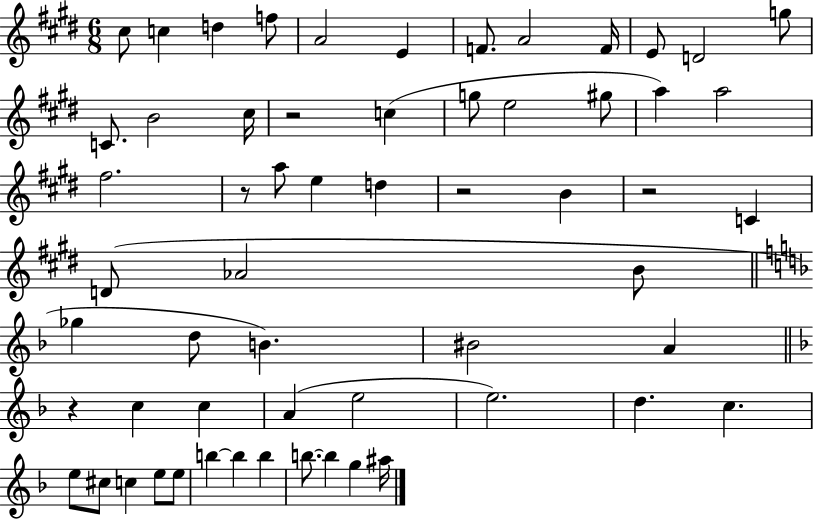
C#5/e C5/q D5/q F5/e A4/h E4/q F4/e. A4/h F4/s E4/e D4/h G5/e C4/e. B4/h C#5/s R/h C5/q G5/e E5/h G#5/e A5/q A5/h F#5/h. R/e A5/e E5/q D5/q R/h B4/q R/h C4/q D4/e Ab4/h B4/e Gb5/q D5/e B4/q. B#4/h A4/q R/q C5/q C5/q A4/q E5/h E5/h. D5/q. C5/q. E5/e C#5/e C5/q E5/e E5/e B5/q B5/q B5/q B5/e. B5/q G5/q A#5/s